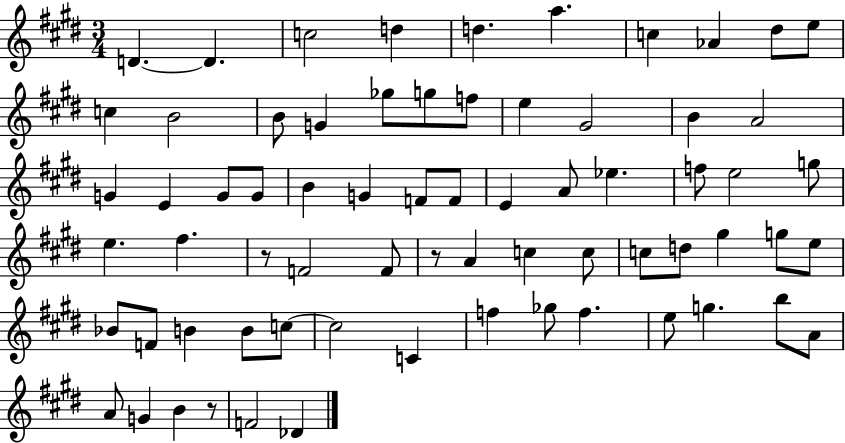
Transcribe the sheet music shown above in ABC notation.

X:1
T:
M:3/4
L:1/8
K:E
=D3- =D3 | =c4 =d2 | =d3 a3 | =c2 _A2 d e |
=c2 B4 | B =G2 _g =g =f | e2 G4 | B2 A4 |
=G2 E2 =G =G | B2 =G2 =F =F | E2 A _e3 | =f e4 =g |
e3 f3 | z =F4 =F | z A2 =c2 =c | =c =d g2 =g e |
_B =F =B2 =B =c- | =c4 =C2 | =f2 _g =f3 | e =g3 b A |
A =G2 B2 z | =F4 _D2 |]